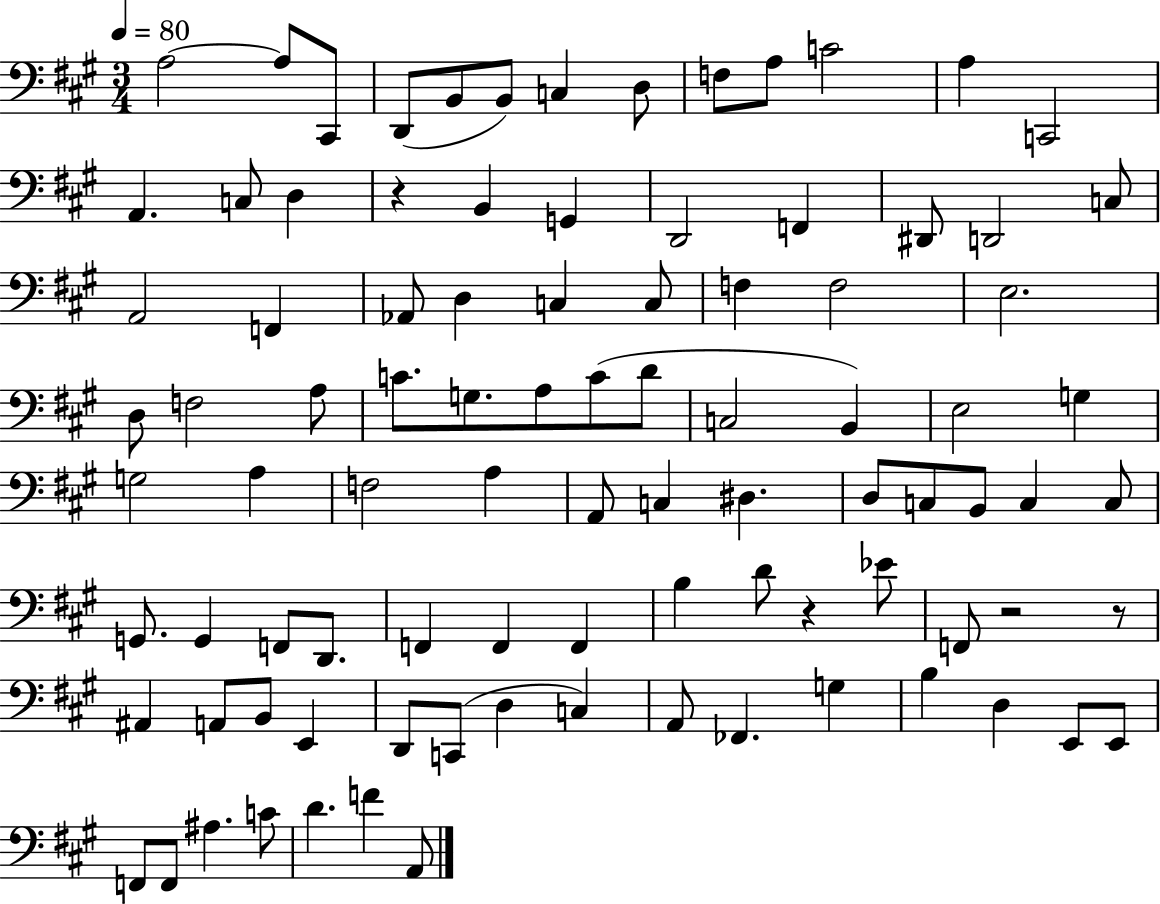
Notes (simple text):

A3/h A3/e C#2/e D2/e B2/e B2/e C3/q D3/e F3/e A3/e C4/h A3/q C2/h A2/q. C3/e D3/q R/q B2/q G2/q D2/h F2/q D#2/e D2/h C3/e A2/h F2/q Ab2/e D3/q C3/q C3/e F3/q F3/h E3/h. D3/e F3/h A3/e C4/e. G3/e. A3/e C4/e D4/e C3/h B2/q E3/h G3/q G3/h A3/q F3/h A3/q A2/e C3/q D#3/q. D3/e C3/e B2/e C3/q C3/e G2/e. G2/q F2/e D2/e. F2/q F2/q F2/q B3/q D4/e R/q Eb4/e F2/e R/h R/e A#2/q A2/e B2/e E2/q D2/e C2/e D3/q C3/q A2/e Fb2/q. G3/q B3/q D3/q E2/e E2/e F2/e F2/e A#3/q. C4/e D4/q. F4/q A2/e